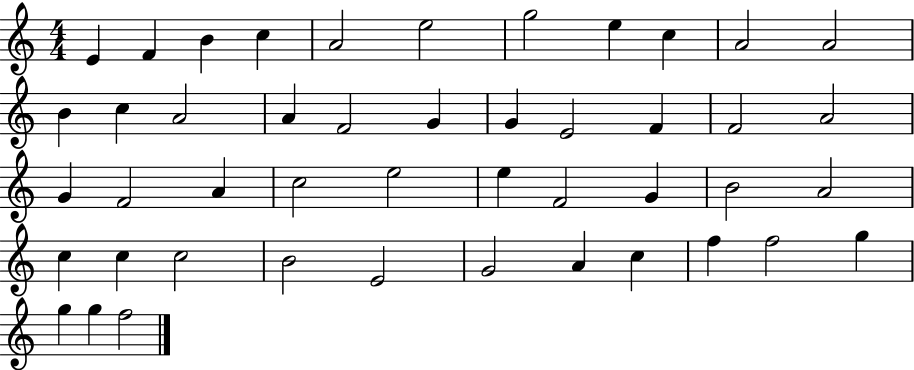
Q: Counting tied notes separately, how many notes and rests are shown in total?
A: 46